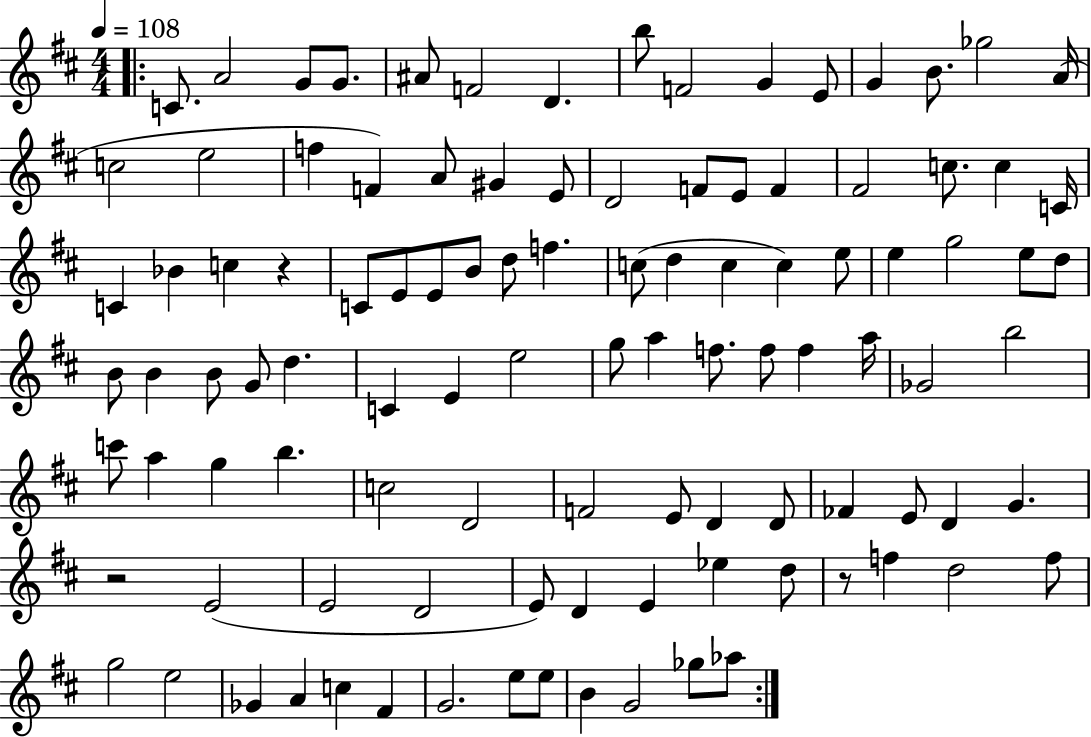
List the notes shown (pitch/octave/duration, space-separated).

C4/e. A4/h G4/e G4/e. A#4/e F4/h D4/q. B5/e F4/h G4/q E4/e G4/q B4/e. Gb5/h A4/s C5/h E5/h F5/q F4/q A4/e G#4/q E4/e D4/h F4/e E4/e F4/q F#4/h C5/e. C5/q C4/s C4/q Bb4/q C5/q R/q C4/e E4/e E4/e B4/e D5/e F5/q. C5/e D5/q C5/q C5/q E5/e E5/q G5/h E5/e D5/e B4/e B4/q B4/e G4/e D5/q. C4/q E4/q E5/h G5/e A5/q F5/e. F5/e F5/q A5/s Gb4/h B5/h C6/e A5/q G5/q B5/q. C5/h D4/h F4/h E4/e D4/q D4/e Fb4/q E4/e D4/q G4/q. R/h E4/h E4/h D4/h E4/e D4/q E4/q Eb5/q D5/e R/e F5/q D5/h F5/e G5/h E5/h Gb4/q A4/q C5/q F#4/q G4/h. E5/e E5/e B4/q G4/h Gb5/e Ab5/e